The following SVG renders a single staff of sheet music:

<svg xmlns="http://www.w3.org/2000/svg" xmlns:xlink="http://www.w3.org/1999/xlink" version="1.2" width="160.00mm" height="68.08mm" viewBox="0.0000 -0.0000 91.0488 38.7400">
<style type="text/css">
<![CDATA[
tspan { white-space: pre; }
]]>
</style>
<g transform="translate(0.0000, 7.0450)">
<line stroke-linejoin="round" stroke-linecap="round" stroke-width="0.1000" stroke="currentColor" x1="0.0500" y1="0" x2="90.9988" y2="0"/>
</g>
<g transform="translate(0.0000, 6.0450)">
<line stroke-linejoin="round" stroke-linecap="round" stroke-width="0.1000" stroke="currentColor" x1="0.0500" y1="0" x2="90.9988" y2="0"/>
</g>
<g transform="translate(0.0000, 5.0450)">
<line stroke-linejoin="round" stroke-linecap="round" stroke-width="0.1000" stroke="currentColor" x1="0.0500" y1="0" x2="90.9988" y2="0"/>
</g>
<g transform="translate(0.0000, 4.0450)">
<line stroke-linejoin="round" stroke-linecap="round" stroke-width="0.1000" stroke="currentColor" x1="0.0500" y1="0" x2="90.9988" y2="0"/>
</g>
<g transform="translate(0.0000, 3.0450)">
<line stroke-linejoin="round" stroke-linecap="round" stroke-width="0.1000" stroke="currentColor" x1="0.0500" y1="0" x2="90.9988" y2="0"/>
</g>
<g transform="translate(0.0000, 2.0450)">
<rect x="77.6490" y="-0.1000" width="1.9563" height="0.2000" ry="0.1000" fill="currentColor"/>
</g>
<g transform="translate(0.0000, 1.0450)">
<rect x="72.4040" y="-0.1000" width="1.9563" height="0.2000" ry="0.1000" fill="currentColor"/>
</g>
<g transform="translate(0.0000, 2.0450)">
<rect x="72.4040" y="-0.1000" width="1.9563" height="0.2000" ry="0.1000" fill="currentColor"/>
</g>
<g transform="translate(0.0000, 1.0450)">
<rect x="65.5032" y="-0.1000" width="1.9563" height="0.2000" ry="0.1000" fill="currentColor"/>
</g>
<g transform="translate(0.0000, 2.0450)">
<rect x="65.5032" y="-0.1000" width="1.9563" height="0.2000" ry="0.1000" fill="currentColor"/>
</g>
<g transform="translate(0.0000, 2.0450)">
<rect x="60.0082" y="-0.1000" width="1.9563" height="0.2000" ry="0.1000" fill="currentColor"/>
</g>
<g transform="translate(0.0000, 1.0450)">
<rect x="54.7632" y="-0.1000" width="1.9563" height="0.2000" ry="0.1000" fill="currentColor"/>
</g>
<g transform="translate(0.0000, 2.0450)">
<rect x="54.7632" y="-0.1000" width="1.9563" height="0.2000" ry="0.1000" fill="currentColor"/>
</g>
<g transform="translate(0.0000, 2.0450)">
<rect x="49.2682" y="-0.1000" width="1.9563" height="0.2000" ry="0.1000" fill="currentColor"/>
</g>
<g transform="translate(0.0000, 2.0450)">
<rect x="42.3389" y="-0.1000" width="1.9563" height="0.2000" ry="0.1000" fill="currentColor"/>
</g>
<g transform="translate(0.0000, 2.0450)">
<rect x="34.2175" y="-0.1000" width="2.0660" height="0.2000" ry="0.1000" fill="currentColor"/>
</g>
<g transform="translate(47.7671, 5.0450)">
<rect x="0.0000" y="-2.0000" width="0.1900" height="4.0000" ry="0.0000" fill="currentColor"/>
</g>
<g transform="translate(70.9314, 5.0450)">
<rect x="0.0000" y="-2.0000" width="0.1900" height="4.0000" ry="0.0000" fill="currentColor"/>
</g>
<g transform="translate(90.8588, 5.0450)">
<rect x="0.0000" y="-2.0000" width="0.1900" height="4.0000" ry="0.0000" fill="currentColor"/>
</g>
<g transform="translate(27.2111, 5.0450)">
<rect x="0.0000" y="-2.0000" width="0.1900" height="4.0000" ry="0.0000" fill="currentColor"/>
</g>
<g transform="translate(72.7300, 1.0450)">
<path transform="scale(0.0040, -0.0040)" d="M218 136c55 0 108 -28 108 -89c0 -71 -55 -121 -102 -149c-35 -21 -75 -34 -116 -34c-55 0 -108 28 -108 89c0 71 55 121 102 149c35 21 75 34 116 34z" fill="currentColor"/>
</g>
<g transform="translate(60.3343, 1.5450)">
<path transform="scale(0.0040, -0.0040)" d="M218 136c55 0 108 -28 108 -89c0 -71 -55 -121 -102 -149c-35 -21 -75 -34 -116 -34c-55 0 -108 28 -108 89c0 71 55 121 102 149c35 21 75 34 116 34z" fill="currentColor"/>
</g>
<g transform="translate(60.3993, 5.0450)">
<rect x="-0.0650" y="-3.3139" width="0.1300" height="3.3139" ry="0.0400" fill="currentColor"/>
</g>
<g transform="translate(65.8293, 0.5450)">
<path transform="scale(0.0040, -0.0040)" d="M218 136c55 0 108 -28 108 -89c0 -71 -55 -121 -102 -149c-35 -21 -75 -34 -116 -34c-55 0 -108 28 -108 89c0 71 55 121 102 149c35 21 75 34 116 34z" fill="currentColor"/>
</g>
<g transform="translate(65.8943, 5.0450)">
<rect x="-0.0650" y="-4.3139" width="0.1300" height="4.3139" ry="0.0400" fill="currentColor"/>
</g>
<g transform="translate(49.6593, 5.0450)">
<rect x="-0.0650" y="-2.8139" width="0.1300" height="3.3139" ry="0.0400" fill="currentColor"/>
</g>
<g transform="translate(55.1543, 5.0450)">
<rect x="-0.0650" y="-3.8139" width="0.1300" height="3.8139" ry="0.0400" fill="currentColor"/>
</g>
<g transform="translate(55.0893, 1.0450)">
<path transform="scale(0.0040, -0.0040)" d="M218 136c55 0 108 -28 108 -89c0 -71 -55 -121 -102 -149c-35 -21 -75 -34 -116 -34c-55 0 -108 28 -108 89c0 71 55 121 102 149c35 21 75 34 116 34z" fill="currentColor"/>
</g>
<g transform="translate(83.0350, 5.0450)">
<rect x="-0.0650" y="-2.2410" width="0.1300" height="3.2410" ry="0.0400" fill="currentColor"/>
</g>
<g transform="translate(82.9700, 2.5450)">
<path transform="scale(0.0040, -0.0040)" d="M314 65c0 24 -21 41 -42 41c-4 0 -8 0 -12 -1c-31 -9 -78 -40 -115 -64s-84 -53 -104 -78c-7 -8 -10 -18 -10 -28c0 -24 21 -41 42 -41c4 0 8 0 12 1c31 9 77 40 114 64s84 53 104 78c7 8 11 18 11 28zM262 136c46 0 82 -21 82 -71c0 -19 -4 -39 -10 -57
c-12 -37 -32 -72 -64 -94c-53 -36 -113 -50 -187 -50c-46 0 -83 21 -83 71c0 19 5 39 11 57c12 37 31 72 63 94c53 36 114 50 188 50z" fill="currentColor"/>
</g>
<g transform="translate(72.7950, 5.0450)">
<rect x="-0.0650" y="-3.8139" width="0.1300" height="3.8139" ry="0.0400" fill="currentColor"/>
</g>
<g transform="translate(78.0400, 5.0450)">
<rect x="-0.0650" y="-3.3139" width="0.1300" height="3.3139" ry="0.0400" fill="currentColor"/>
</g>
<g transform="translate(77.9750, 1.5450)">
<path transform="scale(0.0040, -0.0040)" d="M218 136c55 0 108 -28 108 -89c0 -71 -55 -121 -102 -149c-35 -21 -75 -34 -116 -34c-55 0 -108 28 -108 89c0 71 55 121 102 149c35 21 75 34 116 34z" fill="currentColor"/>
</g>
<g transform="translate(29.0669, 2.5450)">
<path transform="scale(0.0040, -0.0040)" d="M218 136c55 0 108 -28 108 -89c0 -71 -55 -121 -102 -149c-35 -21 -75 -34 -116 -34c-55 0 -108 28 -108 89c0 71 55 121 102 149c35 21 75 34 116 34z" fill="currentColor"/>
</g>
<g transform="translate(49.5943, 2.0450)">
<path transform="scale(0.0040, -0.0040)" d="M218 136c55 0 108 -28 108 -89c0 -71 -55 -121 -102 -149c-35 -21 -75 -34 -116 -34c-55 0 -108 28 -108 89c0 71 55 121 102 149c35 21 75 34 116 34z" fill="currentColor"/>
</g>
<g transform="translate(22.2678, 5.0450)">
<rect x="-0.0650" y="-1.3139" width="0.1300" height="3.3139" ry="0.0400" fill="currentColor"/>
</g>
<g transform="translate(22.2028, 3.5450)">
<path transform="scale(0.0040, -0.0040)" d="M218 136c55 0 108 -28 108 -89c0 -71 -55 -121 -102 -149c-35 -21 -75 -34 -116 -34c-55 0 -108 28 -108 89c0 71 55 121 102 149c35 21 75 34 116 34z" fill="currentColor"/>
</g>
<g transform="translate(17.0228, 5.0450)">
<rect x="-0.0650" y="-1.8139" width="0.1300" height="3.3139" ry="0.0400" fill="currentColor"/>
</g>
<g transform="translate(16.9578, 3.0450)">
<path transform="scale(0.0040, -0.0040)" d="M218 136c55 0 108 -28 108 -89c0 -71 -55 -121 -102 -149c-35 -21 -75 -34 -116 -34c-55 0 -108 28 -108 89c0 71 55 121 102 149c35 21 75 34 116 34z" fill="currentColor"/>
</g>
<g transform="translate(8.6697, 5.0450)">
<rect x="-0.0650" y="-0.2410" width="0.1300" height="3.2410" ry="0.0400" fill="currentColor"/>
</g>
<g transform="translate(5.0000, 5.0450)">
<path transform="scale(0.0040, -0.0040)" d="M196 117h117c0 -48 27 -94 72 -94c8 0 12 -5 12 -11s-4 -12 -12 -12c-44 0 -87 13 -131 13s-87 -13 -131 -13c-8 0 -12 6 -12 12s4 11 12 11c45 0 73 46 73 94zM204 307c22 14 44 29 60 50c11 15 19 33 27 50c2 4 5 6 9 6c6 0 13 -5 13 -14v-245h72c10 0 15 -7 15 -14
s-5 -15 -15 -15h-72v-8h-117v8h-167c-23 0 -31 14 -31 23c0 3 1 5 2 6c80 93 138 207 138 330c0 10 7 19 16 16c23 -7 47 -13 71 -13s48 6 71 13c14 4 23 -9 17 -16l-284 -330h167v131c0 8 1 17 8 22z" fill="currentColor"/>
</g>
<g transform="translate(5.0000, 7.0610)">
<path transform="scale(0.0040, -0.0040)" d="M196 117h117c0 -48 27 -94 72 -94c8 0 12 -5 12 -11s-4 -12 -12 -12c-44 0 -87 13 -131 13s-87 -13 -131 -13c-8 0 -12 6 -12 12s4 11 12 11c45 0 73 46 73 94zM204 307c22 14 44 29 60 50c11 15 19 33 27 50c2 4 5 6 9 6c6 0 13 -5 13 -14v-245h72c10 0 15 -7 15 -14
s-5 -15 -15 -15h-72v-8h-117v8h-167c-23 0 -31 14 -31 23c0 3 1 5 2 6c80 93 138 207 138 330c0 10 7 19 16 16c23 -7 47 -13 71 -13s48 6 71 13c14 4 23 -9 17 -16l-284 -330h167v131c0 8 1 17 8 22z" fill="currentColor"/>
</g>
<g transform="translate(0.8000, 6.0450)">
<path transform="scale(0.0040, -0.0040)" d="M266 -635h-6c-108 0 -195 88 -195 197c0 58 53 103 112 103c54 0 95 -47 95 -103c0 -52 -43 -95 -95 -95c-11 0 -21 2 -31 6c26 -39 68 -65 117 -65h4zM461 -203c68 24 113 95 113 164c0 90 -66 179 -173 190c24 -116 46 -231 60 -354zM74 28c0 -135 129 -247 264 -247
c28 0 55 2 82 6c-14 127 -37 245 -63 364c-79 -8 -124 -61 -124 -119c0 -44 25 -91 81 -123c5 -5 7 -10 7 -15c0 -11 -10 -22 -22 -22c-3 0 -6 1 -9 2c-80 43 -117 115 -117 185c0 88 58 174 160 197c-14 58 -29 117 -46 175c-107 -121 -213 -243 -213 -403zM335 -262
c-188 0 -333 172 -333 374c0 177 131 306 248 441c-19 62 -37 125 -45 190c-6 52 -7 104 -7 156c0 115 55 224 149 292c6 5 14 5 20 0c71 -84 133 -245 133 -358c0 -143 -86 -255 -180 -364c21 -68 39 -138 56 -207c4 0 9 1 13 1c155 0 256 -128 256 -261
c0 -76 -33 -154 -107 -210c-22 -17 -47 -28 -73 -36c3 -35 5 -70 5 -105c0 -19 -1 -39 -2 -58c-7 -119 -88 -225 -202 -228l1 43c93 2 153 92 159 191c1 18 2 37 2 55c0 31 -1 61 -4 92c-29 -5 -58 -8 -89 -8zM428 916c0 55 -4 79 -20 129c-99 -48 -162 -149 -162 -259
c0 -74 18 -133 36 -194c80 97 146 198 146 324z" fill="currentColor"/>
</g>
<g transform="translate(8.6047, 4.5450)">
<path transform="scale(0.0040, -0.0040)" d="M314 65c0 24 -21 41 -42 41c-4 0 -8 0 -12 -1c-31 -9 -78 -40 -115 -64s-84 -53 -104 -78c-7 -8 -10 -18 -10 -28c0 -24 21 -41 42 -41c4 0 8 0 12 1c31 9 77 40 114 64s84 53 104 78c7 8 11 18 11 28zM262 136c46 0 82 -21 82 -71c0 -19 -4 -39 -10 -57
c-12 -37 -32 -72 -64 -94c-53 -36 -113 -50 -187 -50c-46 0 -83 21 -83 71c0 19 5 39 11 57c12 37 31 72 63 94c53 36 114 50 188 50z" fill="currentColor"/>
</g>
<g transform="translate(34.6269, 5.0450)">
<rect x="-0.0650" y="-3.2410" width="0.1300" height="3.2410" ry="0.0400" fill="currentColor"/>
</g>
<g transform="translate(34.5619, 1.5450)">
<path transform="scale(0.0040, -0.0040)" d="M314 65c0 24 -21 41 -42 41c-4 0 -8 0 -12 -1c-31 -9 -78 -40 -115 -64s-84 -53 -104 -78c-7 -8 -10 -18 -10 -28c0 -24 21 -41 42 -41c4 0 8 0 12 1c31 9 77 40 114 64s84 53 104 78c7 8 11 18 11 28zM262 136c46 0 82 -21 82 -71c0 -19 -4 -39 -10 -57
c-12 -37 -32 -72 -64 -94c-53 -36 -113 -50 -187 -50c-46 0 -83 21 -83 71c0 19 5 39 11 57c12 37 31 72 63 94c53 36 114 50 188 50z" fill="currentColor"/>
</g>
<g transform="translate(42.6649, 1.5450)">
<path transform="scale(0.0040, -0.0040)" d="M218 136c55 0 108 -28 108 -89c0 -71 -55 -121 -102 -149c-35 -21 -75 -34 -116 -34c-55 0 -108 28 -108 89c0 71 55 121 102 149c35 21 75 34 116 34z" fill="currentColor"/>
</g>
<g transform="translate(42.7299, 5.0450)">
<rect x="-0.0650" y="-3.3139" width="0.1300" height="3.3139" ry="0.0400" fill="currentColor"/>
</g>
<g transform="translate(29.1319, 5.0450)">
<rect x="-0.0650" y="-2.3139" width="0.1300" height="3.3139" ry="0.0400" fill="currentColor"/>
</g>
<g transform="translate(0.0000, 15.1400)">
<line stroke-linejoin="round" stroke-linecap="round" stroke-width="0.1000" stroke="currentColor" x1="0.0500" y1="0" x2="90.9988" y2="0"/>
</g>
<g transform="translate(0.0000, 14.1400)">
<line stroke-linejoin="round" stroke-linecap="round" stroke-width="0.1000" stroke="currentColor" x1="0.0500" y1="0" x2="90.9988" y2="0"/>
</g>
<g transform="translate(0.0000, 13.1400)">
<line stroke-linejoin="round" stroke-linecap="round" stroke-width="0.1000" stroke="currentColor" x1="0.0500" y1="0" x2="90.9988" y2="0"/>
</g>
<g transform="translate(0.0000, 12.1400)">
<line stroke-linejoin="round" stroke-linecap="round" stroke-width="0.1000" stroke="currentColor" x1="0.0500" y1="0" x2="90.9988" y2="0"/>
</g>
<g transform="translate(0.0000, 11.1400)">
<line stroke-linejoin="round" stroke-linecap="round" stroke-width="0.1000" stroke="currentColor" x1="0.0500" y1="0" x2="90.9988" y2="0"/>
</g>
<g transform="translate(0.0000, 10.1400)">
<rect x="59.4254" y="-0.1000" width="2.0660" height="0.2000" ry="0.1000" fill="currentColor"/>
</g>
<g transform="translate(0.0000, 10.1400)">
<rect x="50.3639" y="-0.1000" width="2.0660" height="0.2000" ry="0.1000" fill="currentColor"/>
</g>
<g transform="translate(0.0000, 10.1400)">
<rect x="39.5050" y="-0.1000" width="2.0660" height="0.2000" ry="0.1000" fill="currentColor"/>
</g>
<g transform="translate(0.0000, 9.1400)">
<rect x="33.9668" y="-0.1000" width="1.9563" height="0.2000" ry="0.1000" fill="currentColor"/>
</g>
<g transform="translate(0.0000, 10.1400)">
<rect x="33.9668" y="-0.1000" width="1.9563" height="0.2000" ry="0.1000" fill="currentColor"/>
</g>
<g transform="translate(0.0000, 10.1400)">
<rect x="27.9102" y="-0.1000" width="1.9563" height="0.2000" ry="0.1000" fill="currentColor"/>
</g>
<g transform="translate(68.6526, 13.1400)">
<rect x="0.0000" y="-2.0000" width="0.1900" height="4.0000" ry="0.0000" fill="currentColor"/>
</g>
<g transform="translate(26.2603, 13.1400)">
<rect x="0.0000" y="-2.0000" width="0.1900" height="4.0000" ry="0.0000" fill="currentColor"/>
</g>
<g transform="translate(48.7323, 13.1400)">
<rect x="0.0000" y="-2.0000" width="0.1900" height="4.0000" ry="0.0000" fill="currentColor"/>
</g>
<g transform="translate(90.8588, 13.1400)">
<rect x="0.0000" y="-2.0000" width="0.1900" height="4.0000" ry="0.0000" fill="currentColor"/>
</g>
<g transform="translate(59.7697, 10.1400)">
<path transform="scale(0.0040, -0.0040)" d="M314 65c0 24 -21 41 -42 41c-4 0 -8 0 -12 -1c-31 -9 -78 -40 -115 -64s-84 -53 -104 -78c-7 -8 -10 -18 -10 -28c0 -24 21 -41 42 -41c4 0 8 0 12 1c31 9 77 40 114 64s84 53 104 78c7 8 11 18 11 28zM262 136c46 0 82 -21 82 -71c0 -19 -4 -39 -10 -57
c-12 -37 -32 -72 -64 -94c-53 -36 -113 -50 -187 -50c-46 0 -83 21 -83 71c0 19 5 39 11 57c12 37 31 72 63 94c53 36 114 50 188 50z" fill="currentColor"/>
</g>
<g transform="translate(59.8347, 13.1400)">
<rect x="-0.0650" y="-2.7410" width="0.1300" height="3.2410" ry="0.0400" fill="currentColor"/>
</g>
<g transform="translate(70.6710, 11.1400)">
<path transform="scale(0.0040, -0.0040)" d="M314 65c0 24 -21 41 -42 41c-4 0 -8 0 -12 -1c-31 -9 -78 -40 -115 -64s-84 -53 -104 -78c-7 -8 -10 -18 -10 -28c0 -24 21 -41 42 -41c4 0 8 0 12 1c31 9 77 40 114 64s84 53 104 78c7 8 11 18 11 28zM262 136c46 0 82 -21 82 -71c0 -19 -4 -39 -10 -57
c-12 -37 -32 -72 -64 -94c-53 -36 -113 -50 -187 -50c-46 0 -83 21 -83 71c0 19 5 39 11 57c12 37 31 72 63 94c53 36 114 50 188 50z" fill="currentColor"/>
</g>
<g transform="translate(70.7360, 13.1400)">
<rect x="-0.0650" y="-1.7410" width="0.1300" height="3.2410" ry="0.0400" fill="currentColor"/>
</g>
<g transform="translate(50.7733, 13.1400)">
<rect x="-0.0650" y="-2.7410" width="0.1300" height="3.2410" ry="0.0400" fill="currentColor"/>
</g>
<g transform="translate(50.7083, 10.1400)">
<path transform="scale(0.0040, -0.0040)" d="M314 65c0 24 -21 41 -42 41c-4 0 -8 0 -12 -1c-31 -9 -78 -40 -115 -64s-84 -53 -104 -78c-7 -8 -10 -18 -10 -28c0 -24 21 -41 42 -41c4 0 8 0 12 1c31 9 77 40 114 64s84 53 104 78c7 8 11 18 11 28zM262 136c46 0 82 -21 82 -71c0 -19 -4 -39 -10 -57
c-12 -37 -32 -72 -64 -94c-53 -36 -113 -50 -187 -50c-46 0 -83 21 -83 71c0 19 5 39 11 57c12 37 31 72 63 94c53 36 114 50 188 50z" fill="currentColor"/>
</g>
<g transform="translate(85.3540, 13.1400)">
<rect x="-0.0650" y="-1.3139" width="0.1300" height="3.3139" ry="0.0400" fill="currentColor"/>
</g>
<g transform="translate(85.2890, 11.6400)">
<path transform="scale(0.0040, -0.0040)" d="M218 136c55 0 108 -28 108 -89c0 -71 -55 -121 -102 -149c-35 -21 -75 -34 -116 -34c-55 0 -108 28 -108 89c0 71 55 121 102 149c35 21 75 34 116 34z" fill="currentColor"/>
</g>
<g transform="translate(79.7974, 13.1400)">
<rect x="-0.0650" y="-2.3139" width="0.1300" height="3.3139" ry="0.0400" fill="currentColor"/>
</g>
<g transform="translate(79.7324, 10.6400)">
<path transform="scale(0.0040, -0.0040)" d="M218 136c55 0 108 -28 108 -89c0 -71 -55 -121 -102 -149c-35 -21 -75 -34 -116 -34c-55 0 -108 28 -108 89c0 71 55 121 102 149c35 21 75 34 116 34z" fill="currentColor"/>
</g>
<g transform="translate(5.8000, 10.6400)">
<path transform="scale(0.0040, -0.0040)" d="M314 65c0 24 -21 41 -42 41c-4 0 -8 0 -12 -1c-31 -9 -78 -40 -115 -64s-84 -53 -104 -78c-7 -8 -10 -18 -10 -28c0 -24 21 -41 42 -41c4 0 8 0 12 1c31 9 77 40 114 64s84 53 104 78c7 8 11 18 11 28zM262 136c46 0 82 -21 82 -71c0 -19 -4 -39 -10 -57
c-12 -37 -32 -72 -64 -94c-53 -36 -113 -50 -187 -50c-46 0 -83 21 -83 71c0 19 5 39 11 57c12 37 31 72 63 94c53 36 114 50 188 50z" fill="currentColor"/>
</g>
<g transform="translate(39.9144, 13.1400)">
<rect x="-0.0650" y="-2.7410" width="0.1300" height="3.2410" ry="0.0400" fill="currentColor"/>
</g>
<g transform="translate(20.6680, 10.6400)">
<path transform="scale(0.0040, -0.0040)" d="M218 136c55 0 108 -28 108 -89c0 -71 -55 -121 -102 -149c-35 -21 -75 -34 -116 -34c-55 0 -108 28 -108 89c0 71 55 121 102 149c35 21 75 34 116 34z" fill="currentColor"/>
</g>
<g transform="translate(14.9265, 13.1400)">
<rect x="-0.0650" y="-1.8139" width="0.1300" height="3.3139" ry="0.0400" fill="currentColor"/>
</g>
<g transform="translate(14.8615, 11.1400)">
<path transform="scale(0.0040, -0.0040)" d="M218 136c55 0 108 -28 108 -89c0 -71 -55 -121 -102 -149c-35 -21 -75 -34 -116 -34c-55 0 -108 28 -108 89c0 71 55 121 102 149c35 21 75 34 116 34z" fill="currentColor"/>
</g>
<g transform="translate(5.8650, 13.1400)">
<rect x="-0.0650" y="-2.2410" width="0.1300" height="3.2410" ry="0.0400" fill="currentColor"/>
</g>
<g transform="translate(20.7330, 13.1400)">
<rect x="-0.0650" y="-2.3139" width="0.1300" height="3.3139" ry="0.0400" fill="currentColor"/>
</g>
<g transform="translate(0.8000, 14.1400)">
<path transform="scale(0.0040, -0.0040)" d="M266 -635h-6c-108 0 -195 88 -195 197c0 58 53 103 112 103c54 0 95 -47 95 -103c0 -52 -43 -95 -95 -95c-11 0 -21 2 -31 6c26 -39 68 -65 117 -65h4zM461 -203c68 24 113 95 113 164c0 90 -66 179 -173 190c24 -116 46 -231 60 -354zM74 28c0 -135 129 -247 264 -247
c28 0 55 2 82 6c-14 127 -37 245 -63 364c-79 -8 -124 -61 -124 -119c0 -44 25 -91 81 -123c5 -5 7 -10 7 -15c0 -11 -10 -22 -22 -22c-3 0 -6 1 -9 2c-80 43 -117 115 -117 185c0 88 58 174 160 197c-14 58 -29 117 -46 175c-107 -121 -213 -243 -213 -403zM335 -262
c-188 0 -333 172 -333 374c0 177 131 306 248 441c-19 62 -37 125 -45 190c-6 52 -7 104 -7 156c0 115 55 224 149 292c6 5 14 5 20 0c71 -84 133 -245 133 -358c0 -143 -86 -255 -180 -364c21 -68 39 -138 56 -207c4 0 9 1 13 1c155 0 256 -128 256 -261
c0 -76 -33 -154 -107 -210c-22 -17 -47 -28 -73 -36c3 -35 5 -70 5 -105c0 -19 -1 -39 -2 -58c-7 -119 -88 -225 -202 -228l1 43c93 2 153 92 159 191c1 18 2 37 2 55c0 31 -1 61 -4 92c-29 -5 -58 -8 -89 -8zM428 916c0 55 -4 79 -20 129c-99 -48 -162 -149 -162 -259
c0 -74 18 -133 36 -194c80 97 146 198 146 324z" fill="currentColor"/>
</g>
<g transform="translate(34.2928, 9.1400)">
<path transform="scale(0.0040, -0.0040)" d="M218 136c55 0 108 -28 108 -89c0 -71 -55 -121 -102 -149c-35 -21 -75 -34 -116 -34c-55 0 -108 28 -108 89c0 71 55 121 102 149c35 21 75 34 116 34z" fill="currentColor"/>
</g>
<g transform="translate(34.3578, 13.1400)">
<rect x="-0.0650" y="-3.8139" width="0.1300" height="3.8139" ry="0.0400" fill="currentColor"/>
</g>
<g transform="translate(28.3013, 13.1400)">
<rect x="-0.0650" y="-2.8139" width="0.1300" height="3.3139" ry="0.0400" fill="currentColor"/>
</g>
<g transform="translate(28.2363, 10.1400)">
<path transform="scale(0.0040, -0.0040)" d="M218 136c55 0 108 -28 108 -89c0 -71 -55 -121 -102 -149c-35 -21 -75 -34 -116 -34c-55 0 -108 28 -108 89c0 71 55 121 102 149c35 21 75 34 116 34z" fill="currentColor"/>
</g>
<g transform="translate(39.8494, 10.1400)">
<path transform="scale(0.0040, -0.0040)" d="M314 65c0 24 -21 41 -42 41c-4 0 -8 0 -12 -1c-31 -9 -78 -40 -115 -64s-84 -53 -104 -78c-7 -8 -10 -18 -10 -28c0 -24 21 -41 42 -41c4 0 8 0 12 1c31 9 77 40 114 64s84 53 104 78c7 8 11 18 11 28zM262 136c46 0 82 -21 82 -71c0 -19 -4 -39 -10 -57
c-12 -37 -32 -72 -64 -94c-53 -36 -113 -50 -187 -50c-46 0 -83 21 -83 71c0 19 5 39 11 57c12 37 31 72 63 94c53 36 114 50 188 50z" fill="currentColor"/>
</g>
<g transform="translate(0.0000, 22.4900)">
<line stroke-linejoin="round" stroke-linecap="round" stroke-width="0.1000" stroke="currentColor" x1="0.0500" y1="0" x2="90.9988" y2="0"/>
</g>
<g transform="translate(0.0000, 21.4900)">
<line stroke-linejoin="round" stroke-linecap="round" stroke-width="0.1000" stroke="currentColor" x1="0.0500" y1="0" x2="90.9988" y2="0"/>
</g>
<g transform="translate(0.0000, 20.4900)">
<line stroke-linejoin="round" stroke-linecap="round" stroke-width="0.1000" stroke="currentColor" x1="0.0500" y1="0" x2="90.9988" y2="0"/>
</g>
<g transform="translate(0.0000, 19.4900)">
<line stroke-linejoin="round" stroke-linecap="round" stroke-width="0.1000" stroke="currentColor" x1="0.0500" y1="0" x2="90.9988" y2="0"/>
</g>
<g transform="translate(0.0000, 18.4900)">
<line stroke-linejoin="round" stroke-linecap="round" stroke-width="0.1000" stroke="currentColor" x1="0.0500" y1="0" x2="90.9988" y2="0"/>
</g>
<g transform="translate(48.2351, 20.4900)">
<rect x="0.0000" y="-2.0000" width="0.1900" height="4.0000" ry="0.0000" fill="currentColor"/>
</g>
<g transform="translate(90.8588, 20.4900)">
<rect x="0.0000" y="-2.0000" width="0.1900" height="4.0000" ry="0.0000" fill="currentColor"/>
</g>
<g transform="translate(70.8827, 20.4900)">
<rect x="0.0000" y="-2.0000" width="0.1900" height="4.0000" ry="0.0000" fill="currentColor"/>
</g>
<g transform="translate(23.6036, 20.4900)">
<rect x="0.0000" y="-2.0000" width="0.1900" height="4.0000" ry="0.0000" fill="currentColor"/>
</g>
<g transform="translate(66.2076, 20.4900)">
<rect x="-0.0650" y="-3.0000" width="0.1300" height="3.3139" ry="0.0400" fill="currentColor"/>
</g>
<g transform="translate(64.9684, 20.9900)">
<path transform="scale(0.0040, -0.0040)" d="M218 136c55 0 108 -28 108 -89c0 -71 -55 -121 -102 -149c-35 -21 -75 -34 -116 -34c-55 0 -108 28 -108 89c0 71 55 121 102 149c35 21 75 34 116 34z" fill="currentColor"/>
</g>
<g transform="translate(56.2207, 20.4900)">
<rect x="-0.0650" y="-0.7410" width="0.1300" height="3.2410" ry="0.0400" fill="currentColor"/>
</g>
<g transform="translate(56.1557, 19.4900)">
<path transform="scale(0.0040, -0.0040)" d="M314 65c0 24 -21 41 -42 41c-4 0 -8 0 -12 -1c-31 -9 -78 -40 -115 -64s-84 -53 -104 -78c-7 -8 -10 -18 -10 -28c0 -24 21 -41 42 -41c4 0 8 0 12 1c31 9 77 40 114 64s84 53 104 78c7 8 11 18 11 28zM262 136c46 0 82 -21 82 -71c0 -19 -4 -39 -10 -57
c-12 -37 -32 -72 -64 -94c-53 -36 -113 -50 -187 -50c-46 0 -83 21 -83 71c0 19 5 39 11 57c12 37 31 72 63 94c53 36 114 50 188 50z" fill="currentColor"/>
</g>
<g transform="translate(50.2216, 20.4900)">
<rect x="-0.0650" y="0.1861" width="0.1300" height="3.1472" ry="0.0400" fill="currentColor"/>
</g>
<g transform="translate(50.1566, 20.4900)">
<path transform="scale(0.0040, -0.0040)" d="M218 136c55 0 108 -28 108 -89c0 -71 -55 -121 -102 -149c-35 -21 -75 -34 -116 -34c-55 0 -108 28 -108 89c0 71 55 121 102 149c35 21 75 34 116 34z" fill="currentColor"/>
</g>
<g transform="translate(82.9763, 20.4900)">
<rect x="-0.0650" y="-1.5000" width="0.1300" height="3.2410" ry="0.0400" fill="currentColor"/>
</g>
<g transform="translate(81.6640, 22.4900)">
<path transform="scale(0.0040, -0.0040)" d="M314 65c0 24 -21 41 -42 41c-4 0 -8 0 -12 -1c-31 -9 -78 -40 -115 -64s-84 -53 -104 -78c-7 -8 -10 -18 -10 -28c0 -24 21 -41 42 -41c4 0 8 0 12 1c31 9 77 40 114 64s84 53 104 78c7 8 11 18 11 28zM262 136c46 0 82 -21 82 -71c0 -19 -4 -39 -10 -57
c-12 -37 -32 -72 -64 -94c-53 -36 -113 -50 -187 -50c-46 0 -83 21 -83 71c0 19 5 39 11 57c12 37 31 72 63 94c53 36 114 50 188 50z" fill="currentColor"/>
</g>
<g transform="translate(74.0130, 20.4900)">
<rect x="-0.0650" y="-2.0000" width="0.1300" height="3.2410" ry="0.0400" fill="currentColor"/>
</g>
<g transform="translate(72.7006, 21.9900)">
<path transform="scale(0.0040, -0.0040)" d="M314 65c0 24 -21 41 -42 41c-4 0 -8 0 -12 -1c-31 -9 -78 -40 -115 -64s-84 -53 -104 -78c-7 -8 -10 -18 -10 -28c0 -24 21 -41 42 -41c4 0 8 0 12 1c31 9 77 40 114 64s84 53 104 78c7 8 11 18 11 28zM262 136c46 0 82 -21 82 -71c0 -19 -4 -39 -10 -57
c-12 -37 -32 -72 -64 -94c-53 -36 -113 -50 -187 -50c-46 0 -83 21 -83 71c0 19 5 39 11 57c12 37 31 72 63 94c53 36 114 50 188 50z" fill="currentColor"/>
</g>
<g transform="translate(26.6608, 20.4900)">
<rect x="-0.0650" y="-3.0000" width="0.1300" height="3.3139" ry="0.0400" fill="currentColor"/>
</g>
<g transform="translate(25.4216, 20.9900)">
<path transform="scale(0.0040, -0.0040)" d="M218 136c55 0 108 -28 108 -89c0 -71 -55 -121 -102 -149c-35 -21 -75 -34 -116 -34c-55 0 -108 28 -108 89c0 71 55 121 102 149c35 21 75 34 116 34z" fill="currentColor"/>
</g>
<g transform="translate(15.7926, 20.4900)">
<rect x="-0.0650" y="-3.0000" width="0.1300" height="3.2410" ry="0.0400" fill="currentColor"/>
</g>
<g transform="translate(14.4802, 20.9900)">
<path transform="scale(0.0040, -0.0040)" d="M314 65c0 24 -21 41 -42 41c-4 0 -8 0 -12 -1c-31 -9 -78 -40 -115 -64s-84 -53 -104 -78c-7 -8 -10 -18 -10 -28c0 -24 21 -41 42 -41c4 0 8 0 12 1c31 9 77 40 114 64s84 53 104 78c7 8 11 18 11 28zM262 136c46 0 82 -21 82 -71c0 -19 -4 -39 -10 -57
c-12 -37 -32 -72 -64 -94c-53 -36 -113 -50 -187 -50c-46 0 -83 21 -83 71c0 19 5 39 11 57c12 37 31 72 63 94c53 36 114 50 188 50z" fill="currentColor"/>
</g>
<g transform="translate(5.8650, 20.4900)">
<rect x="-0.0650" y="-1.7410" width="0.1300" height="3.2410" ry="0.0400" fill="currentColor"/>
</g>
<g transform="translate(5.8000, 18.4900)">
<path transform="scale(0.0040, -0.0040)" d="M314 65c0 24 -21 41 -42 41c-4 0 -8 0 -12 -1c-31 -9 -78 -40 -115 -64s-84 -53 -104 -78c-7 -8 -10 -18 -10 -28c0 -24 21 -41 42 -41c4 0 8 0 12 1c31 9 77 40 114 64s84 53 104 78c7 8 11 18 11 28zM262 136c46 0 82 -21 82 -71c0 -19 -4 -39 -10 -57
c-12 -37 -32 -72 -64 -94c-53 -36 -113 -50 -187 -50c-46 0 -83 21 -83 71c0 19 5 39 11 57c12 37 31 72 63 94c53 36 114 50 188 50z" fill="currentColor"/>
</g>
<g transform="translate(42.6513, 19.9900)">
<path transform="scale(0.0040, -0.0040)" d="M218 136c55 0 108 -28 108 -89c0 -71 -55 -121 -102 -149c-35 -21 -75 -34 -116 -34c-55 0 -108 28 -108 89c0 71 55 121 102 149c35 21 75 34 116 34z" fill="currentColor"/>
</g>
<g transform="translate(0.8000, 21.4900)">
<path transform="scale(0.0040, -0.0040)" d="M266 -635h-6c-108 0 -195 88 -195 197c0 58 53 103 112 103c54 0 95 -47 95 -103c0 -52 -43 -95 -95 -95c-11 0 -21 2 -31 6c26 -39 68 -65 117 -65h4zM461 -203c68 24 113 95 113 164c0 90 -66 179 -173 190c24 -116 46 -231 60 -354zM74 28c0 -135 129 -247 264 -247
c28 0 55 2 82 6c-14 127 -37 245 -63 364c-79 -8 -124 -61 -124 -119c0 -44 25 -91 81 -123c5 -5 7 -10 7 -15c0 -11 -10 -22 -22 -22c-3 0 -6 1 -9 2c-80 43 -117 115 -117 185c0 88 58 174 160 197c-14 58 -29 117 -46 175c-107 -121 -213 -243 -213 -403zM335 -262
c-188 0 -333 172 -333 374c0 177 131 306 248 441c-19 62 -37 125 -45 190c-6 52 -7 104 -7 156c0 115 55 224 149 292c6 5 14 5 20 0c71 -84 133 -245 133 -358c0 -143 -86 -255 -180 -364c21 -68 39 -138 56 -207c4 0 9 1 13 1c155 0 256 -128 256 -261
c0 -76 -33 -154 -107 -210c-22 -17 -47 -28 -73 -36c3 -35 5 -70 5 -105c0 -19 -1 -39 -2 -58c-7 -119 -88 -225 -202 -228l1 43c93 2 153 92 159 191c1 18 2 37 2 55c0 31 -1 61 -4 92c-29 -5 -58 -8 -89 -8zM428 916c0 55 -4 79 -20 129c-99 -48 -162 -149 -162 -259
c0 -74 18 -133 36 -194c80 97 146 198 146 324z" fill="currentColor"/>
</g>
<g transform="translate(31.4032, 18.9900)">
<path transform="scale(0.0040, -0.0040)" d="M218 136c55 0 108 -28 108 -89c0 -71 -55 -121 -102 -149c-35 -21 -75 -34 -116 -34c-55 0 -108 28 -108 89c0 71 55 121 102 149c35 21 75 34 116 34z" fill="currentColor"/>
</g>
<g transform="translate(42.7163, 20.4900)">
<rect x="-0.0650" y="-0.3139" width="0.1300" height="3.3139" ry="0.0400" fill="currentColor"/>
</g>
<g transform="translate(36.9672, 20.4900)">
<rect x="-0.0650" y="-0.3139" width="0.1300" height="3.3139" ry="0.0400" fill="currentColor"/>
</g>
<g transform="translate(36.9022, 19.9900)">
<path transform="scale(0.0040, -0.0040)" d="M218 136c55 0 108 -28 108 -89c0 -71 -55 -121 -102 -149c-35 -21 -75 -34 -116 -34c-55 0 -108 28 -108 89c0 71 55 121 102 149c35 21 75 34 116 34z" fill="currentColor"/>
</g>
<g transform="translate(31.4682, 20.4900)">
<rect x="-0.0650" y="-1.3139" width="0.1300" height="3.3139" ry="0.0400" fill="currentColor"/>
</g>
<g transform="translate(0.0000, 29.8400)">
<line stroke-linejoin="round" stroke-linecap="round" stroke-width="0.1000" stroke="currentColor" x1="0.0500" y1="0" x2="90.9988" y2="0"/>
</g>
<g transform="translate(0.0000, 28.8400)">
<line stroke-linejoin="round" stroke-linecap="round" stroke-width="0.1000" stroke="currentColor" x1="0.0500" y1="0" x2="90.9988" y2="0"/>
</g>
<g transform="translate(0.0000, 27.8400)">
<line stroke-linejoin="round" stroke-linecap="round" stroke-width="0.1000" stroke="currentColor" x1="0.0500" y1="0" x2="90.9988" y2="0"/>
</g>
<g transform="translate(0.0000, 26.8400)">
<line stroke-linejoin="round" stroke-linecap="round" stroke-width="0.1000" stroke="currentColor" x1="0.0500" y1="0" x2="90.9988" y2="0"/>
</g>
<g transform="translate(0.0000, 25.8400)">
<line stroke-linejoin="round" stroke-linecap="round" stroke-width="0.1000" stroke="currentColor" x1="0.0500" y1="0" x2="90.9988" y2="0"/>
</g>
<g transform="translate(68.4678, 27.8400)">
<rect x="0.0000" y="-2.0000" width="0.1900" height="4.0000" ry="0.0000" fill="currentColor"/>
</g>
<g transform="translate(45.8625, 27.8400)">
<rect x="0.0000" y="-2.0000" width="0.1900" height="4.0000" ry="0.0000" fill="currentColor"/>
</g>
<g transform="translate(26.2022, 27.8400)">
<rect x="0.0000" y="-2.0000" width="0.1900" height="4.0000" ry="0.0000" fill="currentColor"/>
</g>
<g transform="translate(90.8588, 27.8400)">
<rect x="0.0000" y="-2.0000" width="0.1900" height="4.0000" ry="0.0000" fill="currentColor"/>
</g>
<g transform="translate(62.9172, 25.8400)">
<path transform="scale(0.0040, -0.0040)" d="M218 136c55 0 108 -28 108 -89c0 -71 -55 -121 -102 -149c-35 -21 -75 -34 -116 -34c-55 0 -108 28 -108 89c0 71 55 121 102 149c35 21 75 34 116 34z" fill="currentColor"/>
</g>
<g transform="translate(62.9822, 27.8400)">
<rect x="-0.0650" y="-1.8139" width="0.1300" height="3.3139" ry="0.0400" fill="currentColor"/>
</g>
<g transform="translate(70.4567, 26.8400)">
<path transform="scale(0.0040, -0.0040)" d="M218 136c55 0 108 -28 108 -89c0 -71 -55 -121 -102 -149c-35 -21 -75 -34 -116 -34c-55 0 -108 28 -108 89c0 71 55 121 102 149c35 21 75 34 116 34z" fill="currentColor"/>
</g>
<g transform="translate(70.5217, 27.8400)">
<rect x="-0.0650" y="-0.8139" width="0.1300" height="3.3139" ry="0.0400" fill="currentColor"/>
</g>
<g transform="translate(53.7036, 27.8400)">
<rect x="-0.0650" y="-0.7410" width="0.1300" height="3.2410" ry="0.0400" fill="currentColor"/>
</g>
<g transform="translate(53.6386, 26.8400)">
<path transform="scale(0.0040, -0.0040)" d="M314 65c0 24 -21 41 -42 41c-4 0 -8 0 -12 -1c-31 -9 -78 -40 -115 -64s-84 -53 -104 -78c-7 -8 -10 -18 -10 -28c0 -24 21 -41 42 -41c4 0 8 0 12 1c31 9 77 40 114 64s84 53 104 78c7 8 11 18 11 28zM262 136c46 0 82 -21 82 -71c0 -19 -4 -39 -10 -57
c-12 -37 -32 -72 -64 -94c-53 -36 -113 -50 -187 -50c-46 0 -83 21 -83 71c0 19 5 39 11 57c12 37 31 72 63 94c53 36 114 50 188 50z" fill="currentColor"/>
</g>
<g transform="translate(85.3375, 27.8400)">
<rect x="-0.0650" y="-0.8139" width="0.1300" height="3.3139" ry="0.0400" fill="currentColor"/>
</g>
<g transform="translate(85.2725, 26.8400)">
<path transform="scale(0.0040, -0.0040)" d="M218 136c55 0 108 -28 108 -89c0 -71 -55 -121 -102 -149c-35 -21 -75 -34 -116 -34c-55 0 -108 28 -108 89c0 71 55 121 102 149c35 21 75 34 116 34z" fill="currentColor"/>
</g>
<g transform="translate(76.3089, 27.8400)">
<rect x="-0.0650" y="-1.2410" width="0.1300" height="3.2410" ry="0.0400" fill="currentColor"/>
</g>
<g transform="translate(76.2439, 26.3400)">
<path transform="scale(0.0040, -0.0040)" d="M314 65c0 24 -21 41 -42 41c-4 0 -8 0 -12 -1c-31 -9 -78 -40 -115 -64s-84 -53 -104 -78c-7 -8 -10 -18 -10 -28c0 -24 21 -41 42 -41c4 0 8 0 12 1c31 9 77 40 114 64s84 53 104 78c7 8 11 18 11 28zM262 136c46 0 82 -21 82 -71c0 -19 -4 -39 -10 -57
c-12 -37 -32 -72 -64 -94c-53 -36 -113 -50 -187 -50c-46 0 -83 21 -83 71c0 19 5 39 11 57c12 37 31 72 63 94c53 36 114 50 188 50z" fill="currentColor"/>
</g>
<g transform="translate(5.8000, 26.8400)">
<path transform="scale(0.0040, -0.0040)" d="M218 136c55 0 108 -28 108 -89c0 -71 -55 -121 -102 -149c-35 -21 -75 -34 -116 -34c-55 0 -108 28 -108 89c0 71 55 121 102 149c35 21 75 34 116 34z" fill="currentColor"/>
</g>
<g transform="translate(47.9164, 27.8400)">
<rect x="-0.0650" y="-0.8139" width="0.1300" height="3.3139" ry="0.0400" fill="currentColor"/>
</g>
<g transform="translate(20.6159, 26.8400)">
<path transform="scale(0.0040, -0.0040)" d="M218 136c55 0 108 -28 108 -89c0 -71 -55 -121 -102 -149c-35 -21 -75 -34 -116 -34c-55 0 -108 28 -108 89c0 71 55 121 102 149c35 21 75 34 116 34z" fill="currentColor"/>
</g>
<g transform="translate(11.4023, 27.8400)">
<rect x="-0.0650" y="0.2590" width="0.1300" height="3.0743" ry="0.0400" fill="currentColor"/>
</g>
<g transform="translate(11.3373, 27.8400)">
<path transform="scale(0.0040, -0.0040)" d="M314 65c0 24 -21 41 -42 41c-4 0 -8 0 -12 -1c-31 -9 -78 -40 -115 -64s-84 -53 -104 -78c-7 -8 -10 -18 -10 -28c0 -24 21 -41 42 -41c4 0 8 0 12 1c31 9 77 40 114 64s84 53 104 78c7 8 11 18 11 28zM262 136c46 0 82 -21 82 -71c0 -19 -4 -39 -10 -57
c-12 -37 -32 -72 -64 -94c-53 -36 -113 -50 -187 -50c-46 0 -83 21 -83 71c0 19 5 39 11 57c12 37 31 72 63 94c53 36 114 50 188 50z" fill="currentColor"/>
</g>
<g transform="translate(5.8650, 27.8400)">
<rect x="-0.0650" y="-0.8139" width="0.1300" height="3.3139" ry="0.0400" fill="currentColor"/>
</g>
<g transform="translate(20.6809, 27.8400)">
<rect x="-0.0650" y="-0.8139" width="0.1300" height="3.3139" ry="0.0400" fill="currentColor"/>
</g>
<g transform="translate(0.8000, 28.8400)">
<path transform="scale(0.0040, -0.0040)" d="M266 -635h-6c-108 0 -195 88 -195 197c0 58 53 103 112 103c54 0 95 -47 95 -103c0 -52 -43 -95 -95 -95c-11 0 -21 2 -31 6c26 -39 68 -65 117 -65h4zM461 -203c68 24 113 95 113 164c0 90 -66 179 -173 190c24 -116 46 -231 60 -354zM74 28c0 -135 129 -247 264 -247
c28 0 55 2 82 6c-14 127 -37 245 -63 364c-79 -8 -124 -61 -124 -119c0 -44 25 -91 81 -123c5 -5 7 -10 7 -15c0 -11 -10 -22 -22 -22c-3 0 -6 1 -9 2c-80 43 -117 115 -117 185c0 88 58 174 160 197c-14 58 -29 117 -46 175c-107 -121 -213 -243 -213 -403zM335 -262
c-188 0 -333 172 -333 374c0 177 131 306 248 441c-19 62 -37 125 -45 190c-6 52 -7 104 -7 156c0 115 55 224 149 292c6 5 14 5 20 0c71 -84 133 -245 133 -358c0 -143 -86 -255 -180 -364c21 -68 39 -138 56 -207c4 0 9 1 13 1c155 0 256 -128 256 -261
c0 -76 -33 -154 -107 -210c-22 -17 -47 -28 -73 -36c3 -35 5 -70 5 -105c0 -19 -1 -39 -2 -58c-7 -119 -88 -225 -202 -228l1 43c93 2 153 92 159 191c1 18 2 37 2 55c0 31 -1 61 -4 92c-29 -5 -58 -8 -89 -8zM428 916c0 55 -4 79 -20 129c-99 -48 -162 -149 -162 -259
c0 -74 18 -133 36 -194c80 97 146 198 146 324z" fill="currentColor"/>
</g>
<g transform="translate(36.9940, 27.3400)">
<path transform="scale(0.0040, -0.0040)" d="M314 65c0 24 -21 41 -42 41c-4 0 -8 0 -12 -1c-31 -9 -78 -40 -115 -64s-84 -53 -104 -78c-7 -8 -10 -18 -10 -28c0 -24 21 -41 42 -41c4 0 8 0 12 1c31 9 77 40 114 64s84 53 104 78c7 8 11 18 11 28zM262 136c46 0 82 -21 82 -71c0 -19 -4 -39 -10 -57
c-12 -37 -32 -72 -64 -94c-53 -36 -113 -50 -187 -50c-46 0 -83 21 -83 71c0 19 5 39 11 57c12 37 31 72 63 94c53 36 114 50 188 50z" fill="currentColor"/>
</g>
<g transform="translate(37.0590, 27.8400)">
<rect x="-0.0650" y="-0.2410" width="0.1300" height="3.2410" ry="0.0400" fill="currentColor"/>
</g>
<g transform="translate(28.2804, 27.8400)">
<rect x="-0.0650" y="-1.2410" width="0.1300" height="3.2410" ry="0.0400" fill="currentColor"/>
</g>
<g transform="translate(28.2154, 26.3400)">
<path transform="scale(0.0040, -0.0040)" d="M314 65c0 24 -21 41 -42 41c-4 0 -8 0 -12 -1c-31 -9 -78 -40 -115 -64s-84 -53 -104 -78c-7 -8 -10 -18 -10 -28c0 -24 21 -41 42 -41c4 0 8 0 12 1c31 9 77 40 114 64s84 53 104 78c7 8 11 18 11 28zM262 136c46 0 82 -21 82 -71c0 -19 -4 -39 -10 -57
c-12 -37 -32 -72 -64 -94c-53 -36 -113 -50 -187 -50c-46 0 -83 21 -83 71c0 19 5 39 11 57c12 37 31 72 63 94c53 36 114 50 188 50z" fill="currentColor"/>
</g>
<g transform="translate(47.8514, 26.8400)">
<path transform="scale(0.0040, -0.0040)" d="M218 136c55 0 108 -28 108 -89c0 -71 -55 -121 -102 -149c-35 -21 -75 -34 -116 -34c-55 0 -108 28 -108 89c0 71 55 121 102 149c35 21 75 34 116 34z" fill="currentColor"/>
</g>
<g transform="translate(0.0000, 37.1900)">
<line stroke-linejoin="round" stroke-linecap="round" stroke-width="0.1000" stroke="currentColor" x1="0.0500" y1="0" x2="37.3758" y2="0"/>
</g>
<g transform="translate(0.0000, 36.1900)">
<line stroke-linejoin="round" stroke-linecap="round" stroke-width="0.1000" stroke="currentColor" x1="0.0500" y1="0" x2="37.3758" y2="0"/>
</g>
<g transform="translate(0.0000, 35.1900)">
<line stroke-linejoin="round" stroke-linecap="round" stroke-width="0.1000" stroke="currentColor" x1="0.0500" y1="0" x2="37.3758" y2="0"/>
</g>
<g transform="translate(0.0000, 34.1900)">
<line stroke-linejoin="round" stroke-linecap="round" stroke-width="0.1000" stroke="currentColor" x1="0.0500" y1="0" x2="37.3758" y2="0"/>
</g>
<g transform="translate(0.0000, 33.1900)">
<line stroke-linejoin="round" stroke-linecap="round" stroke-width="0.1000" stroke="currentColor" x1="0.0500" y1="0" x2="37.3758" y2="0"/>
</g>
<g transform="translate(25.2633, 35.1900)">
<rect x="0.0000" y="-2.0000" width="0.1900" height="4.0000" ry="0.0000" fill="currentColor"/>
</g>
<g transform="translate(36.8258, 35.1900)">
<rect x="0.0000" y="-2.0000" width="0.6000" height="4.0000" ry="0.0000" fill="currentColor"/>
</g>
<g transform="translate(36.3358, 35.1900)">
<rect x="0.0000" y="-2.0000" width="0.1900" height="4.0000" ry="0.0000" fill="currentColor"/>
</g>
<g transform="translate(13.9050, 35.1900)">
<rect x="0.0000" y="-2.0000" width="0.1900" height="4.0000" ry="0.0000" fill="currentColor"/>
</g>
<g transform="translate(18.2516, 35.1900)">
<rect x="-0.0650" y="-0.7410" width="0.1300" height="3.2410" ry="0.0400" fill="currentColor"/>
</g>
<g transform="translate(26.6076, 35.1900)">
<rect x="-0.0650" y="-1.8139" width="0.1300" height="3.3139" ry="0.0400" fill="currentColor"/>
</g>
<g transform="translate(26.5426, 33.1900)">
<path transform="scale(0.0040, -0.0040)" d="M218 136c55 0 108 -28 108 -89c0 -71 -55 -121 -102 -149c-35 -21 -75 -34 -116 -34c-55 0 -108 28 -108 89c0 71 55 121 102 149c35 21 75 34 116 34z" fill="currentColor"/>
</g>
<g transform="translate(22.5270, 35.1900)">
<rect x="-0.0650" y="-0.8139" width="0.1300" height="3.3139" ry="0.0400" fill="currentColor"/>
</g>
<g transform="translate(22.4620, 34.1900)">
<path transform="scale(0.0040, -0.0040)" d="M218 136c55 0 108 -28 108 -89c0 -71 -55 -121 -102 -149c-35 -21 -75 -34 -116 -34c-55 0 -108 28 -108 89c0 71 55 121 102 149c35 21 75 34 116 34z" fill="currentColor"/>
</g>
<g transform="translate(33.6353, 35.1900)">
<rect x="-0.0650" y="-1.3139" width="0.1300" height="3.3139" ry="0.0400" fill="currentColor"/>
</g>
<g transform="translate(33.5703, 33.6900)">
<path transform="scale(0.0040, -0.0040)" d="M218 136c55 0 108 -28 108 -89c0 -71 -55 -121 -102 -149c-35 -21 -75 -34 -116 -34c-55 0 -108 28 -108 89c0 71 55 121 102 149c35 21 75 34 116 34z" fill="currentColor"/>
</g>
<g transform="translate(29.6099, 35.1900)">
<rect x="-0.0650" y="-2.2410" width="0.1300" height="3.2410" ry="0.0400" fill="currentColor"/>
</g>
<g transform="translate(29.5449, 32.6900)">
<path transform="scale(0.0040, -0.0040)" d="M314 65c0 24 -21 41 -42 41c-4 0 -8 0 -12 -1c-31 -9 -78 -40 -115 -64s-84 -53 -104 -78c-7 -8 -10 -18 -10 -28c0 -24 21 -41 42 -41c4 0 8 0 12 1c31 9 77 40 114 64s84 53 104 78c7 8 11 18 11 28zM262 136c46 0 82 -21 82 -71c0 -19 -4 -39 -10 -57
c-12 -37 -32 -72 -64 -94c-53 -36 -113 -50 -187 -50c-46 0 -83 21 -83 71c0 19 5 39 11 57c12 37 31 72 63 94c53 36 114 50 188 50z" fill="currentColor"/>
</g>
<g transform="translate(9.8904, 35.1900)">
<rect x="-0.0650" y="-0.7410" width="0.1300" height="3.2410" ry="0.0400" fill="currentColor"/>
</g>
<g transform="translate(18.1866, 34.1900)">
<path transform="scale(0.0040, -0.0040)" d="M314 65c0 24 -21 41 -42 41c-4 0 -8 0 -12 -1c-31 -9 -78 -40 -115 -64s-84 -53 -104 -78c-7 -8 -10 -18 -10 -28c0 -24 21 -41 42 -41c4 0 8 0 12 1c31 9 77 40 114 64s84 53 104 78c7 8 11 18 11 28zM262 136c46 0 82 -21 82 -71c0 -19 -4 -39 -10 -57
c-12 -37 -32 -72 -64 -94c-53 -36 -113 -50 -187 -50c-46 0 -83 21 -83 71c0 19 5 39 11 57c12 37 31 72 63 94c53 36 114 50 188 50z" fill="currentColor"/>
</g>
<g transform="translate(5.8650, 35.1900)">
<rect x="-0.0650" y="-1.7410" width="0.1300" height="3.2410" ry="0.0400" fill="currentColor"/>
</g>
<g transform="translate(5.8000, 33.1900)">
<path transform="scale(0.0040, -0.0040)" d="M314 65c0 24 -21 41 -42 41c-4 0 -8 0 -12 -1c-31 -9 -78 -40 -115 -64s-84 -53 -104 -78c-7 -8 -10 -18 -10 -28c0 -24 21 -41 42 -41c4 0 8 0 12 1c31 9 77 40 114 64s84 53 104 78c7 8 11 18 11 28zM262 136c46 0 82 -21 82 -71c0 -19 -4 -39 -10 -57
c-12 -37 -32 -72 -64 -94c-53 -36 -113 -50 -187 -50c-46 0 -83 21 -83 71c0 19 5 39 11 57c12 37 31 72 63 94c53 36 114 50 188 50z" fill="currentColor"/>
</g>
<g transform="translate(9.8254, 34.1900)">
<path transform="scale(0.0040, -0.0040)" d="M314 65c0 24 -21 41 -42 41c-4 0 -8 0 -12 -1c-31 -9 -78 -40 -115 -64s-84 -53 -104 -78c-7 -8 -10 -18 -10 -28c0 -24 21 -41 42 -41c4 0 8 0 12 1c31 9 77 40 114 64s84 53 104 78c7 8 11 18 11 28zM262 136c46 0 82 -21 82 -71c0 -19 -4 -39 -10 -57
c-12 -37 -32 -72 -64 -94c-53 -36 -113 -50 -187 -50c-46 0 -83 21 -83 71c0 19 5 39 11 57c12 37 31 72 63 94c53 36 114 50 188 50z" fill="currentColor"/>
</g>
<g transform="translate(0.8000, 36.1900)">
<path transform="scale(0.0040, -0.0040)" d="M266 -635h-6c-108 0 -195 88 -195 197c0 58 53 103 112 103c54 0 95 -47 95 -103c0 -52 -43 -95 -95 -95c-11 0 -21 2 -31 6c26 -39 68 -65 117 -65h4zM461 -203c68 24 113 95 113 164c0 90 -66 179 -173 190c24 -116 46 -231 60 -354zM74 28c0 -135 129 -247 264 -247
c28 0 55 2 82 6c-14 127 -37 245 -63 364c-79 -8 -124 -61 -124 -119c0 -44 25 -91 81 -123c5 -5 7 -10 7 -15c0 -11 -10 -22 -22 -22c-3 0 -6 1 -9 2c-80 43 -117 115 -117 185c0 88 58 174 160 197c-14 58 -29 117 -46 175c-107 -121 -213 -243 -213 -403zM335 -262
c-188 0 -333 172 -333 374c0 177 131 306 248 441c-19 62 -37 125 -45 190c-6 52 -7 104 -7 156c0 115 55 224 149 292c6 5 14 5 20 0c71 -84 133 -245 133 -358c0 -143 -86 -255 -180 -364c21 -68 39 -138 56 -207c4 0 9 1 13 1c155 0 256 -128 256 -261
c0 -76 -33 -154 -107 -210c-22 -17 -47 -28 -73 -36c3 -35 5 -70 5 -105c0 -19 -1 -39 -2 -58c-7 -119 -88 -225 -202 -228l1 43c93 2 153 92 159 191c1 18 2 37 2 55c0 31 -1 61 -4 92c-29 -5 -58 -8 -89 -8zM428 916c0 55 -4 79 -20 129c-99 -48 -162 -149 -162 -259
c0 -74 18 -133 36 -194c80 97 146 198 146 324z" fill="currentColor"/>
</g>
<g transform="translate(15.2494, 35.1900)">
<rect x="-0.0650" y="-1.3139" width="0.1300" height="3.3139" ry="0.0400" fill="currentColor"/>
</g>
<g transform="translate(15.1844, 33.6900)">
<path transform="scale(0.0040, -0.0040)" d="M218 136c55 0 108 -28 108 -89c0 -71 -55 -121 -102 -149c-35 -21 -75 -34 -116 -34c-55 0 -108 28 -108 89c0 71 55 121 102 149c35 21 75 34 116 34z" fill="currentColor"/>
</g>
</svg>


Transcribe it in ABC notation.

X:1
T:
M:4/4
L:1/8
K:C
c4 f2 e2 | g2 b4 b2 | a2 c'2 b2 d'2 | c'2 b2 g4 |
g4 f2 g2 | a2 c'2 a4 | a4 a4 | f4 g2 e2 |
f4 A4 | A2 e2 c2 c2 | B2 d4 A2 | F4 E4 |
d2 B4 d2 | e4 c4 | d2 d4 f2 | d2 e4 d2 |
f4 d4 | e2 d4 d2 | f2 g4 e2 |]